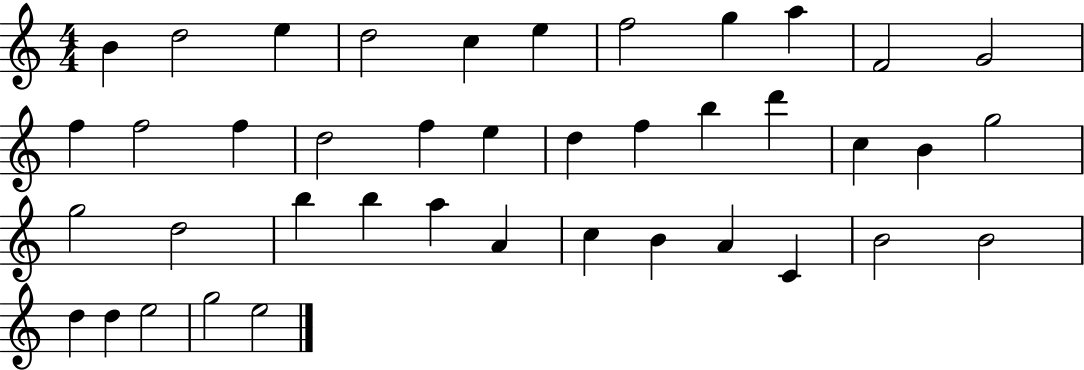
{
  \clef treble
  \numericTimeSignature
  \time 4/4
  \key c \major
  b'4 d''2 e''4 | d''2 c''4 e''4 | f''2 g''4 a''4 | f'2 g'2 | \break f''4 f''2 f''4 | d''2 f''4 e''4 | d''4 f''4 b''4 d'''4 | c''4 b'4 g''2 | \break g''2 d''2 | b''4 b''4 a''4 a'4 | c''4 b'4 a'4 c'4 | b'2 b'2 | \break d''4 d''4 e''2 | g''2 e''2 | \bar "|."
}